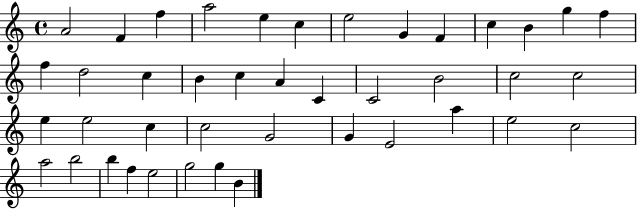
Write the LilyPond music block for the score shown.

{
  \clef treble
  \time 4/4
  \defaultTimeSignature
  \key c \major
  a'2 f'4 f''4 | a''2 e''4 c''4 | e''2 g'4 f'4 | c''4 b'4 g''4 f''4 | \break f''4 d''2 c''4 | b'4 c''4 a'4 c'4 | c'2 b'2 | c''2 c''2 | \break e''4 e''2 c''4 | c''2 g'2 | g'4 e'2 a''4 | e''2 c''2 | \break a''2 b''2 | b''4 f''4 e''2 | g''2 g''4 b'4 | \bar "|."
}